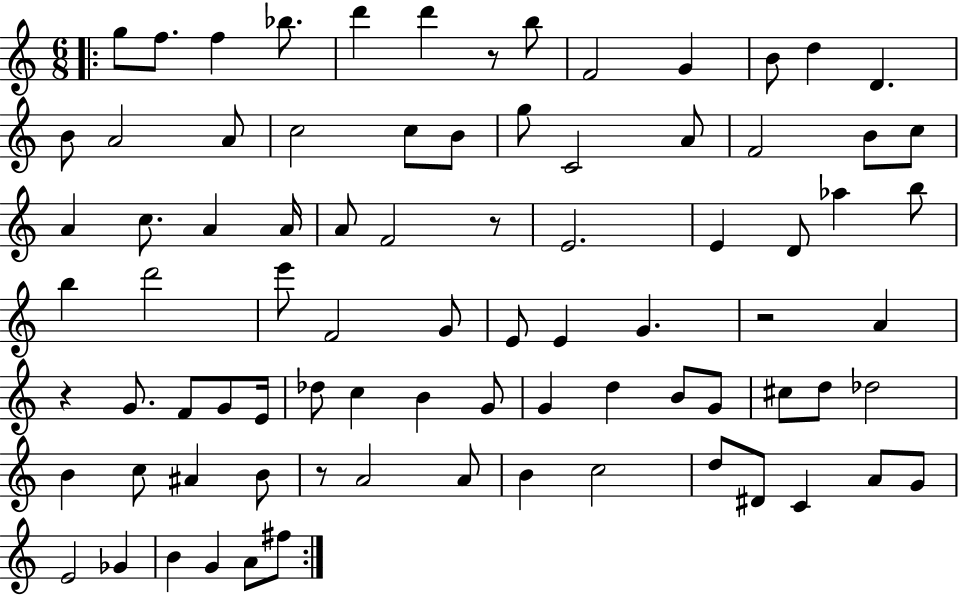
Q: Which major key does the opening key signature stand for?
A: C major